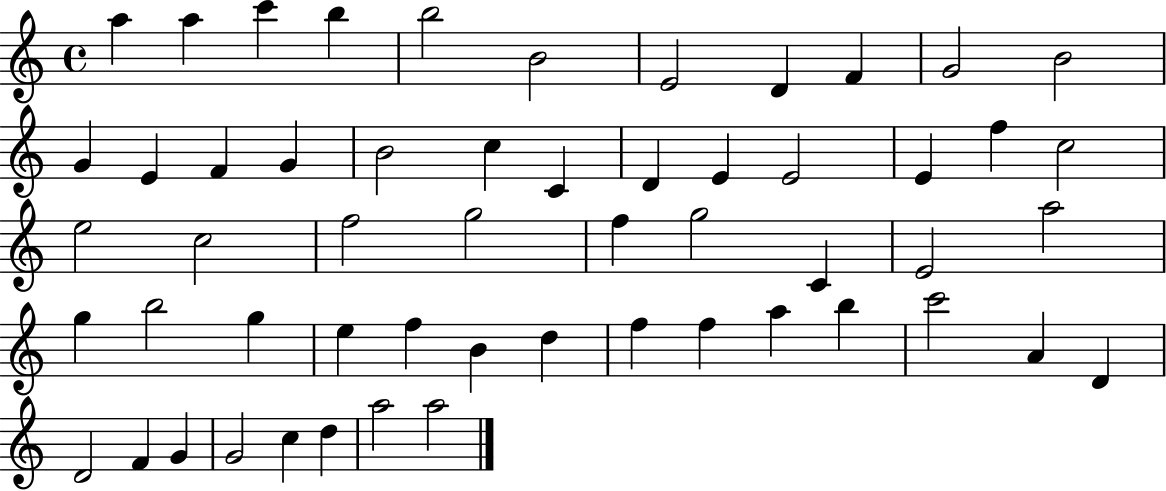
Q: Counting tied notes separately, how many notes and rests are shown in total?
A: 55